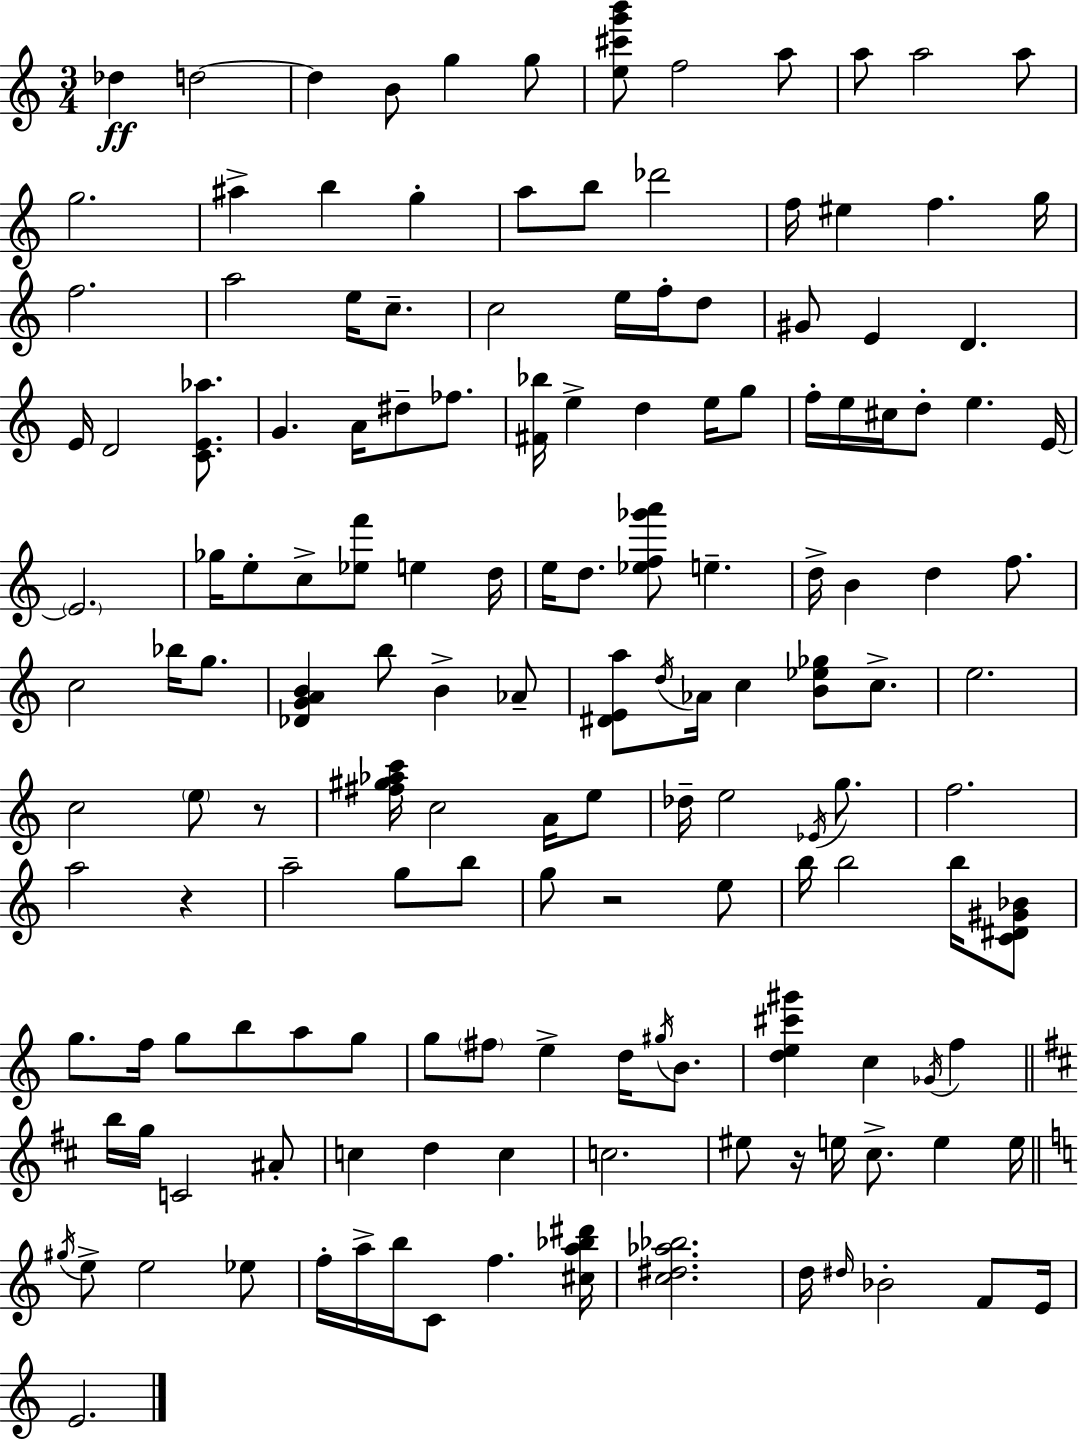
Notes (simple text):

Db5/q D5/h D5/q B4/e G5/q G5/e [E5,C#6,G6,B6]/e F5/h A5/e A5/e A5/h A5/e G5/h. A#5/q B5/q G5/q A5/e B5/e Db6/h F5/s E#5/q F5/q. G5/s F5/h. A5/h E5/s C5/e. C5/h E5/s F5/s D5/e G#4/e E4/q D4/q. E4/s D4/h [C4,E4,Ab5]/e. G4/q. A4/s D#5/e Fb5/e. [F#4,Bb5]/s E5/q D5/q E5/s G5/e F5/s E5/s C#5/s D5/e E5/q. E4/s E4/h. Gb5/s E5/e C5/e [Eb5,F6]/e E5/q D5/s E5/s D5/e. [Eb5,F5,Gb6,A6]/e E5/q. D5/s B4/q D5/q F5/e. C5/h Bb5/s G5/e. [Db4,G4,A4,B4]/q B5/e B4/q Ab4/e [D#4,E4,A5]/e {D5/s} Ab4/s C5/q [B4,Eb5,Gb5]/e C5/e. E5/h. C5/h E5/e R/e [F#5,G#5,Ab5,C6]/s C5/h A4/s E5/e Db5/s E5/h {Eb4/s} G5/e. F5/h. A5/h R/q A5/h G5/e B5/e G5/e R/h E5/e B5/s B5/h B5/s [C4,D#4,G#4,Bb4]/e G5/e. F5/s G5/e B5/e A5/e G5/e G5/e F#5/e E5/q D5/s {G#5/s} B4/e. [D5,E5,C#6,G#6]/q C5/q {Gb4/s} F5/q B5/s G5/s C4/h A#4/e C5/q D5/q C5/q C5/h. E#5/e R/s E5/s C#5/e. E5/q E5/s {G#5/s} E5/e E5/h Eb5/e F5/s A5/s B5/s C4/e F5/q. [C#5,A5,Bb5,D#6]/s [C5,D#5,Ab5,Bb5]/h. D5/s {D#5/s} Bb4/h F4/e E4/s E4/h.